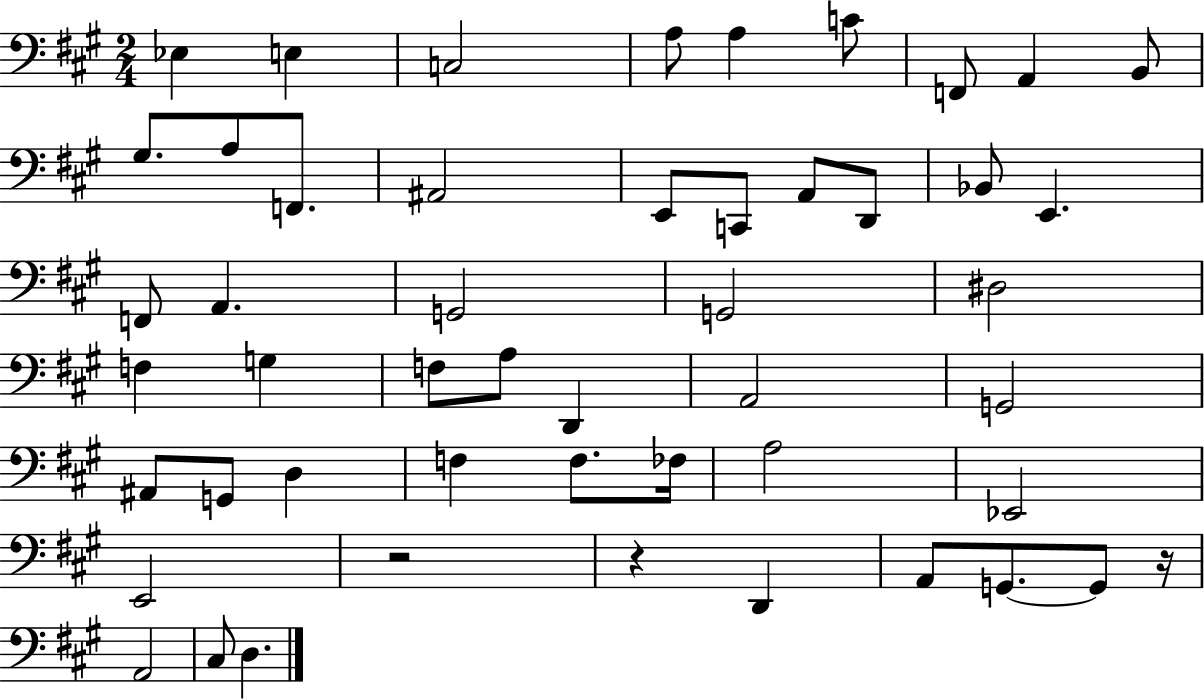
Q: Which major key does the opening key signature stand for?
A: A major